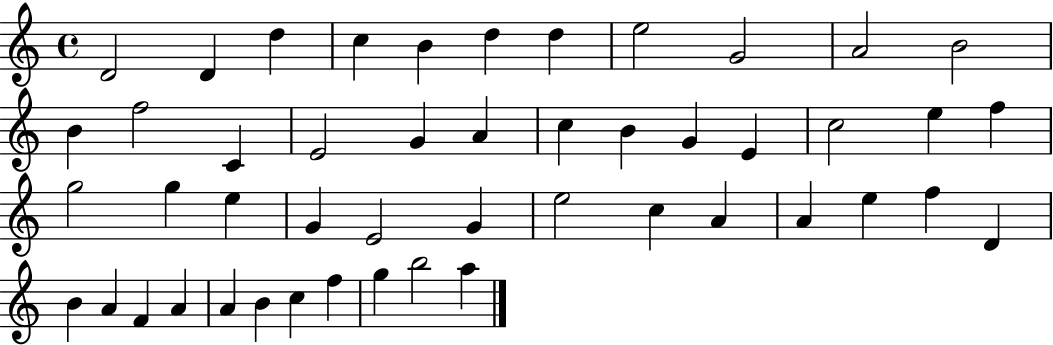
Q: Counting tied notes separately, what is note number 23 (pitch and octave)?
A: E5